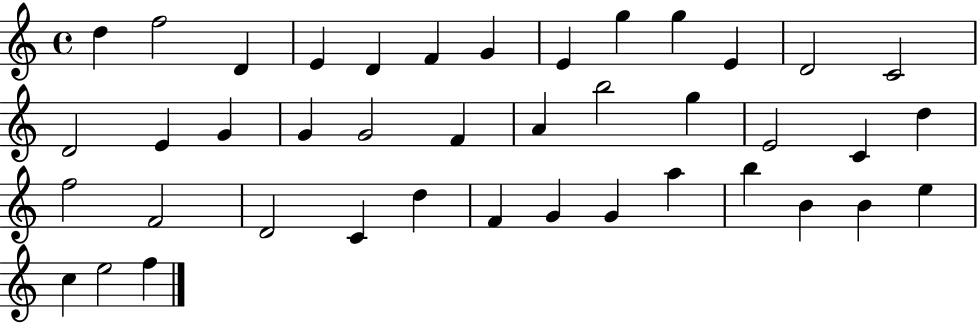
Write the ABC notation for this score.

X:1
T:
M:C
L:1/8
K:C
d2 f4 D2 | E2 D2 F2 G2 | E2 g2 g2 E2 | D4 C4 |
D4 E2 G2 | G2 G4 F2 | A2 b4 g2 | E4 C2 d2 |
f4 F4 | D4 C2 d2 | F2 G2 G2 a2 | b2 B2 B2 e2 |
c2 e4 f2 |]